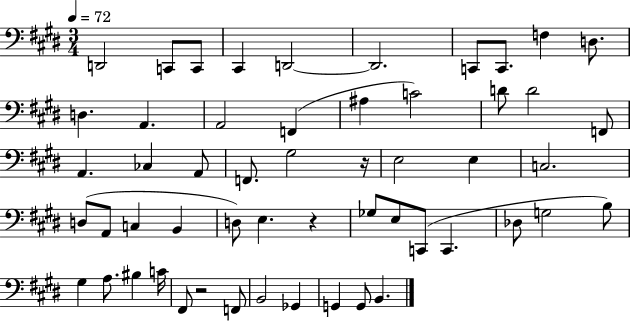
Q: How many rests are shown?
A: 3